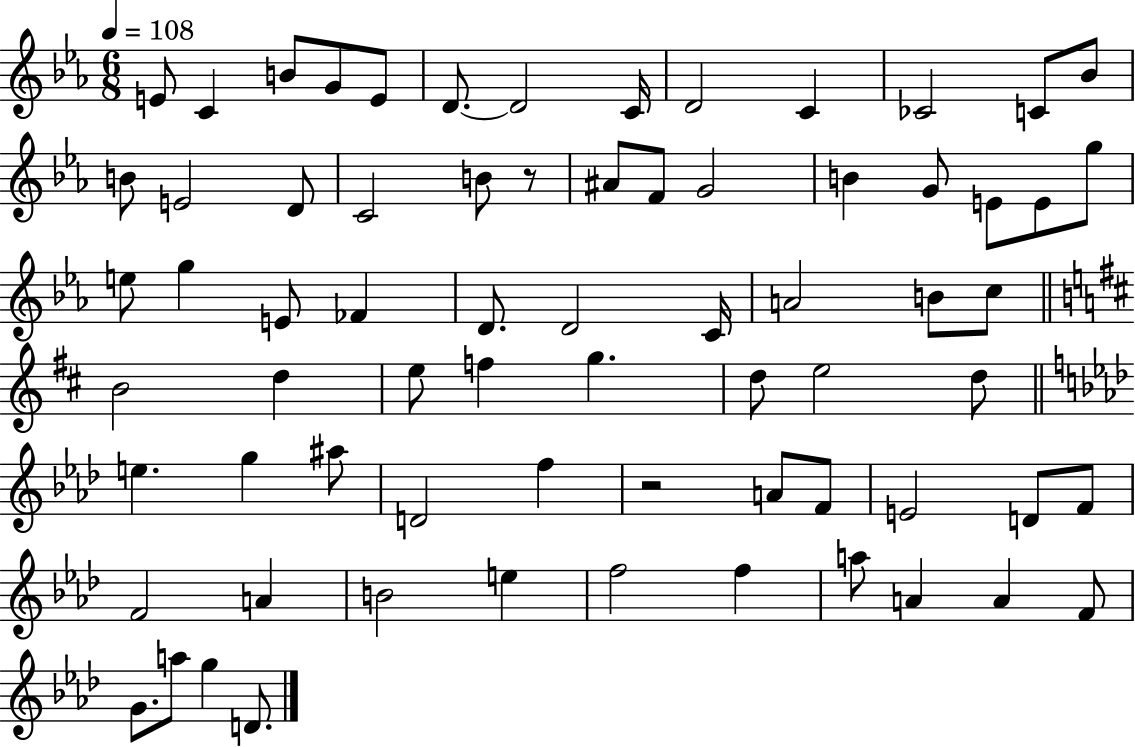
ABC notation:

X:1
T:
M:6/8
L:1/8
Q:1/4=108
K:Eb
=E C2 =B G =E | D3/2- D4 C/2 | D4 C2 | _C4 =C B |
=B =E4 D | C4 =B z | ^A F G4 | =B2 G =E =E g |
=e g2 =E _F2 | D3/2 D4 C/2 | =A4 =B c ||
K:Bm
B4 d2 | e =f2 g3 | d e4 d ||
K:Ab
=e3 g2 ^a | =D4 f2 | z4 =A F | =E4 =D F |
F4 =A2 | =B4 =e2 | f4 f2 | =a =A2 =A2 F |
G3/2 =a g2 =D3/2 |]